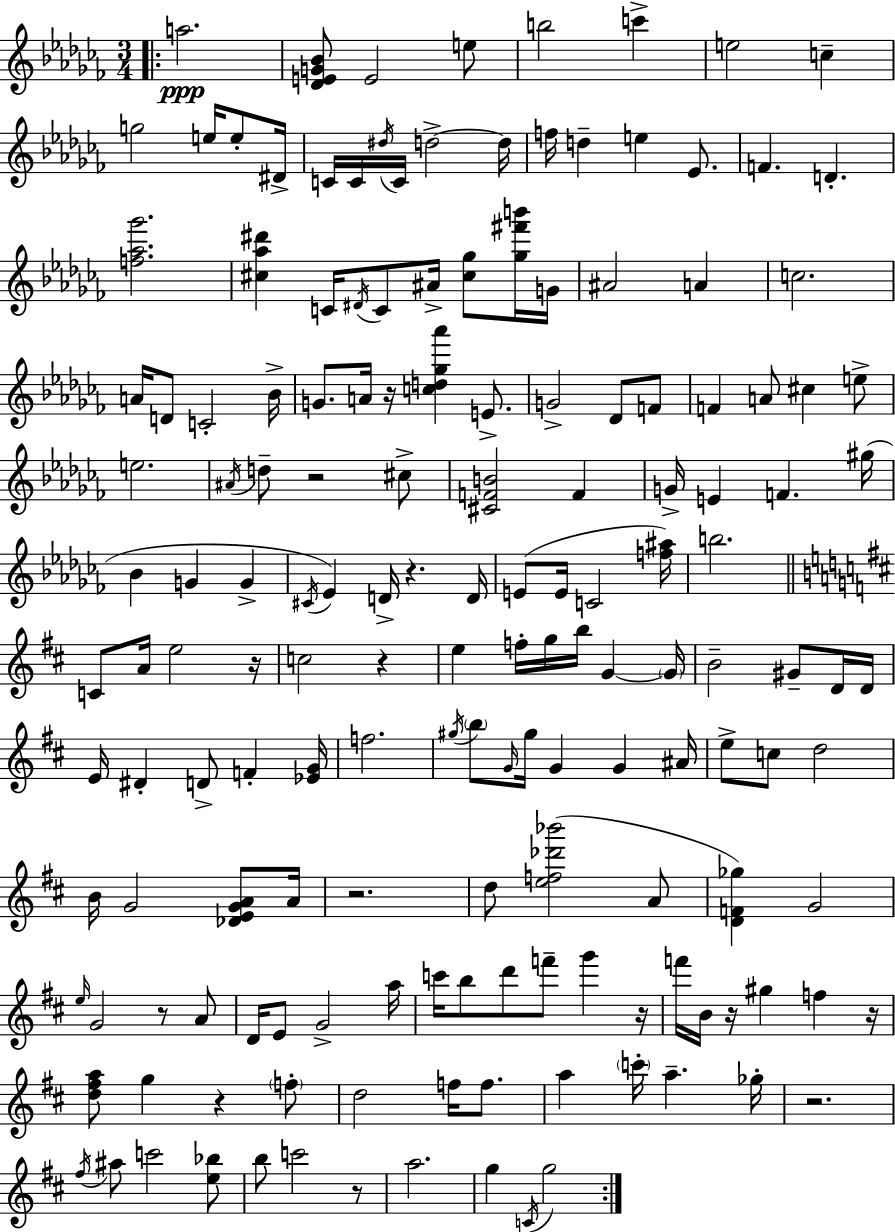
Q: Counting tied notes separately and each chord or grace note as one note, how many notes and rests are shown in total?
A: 161